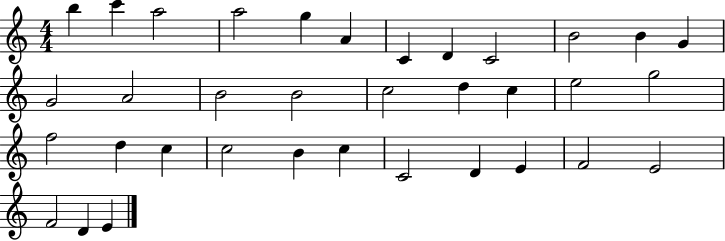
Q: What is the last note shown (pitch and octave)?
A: E4